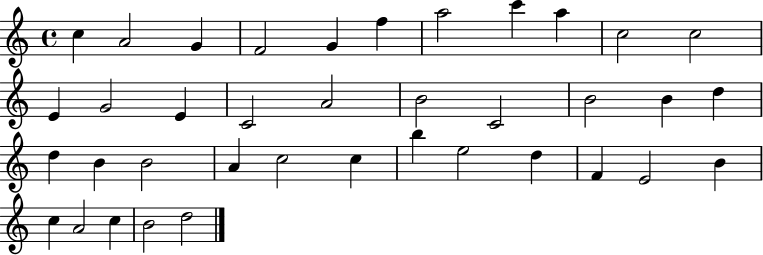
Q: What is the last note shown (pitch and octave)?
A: D5